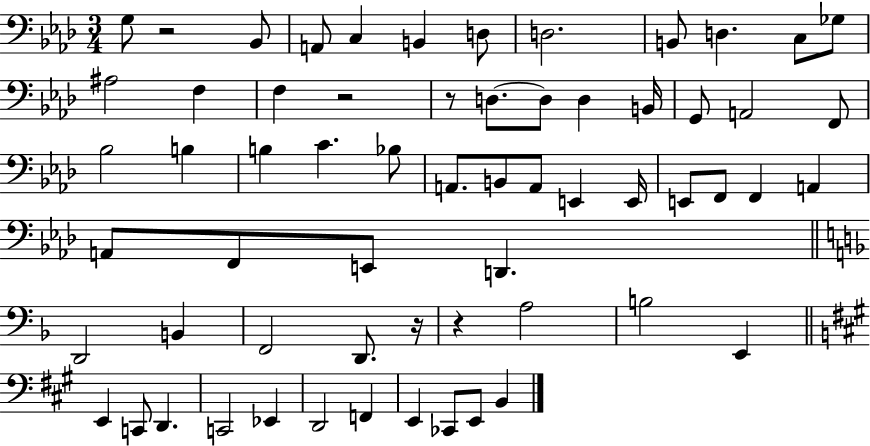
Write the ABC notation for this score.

X:1
T:
M:3/4
L:1/8
K:Ab clef=bass
G, z4 B,, | =A,, C,2 =B,,2 =D, | =D,6 | =B,, =D,3 C, _G, |
^A,4 F,2 | F,2 z4 | z =D,3/2- =D, =D,2 =B,,/2 | G,, =A,,4 F,, |
B,4 =B,2 | =B,2 C3 _B, | =A,,3/2 =B,, =A,, =E,,2 =E,,/2 | =E,, F,, F,,2 =A,,2 |
=A,, F,, =E,, =D,,3 ||
K:F clef=bass
D,,4 =B,,2 | F,,4 D,,3/2 z/2 | z2 A,4 | =B,4 E,,2 ||
K:A clef=bass
E,,2 =C,, D,,3 | =C,,4 _E,,2 | D,,4 =F,,2 | E,,2 _C,, E,, B,,2 |]